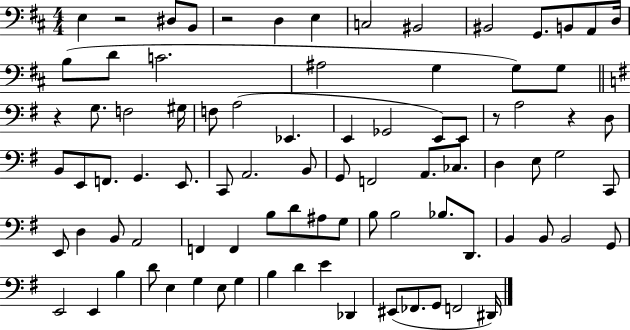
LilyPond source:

{
  \clef bass
  \numericTimeSignature
  \time 4/4
  \key d \major
  e4 r2 dis8 b,8 | r2 d4 e4 | c2 bis,2 | bis,2 g,8. b,8 a,8 d16 | \break b8( d'8 c'2. | ais2 g4 g8) g8 | \bar "||" \break \key g \major r4 g8. f2 gis16 | f8 a2( ees,4. | e,4 ges,2 e,8) e,8 | r8 a2 r4 d8 | \break b,8 e,8 f,8. g,4. e,8. | c,8 a,2. b,8 | g,8 f,2 a,8. ces8. | d4 e8 g2 c,8 | \break e,8 d4 b,8 a,2 | f,4 f,4 b8 d'8 ais8 g8 | b8 b2 bes8. d,8. | b,4 b,8 b,2 g,8 | \break e,2 e,4 b4 | d'8 e4 g4 e8 g4 | b4 d'4 e'4 des,4 | eis,8( fes,8. g,8 f,2 dis,16) | \break \bar "|."
}